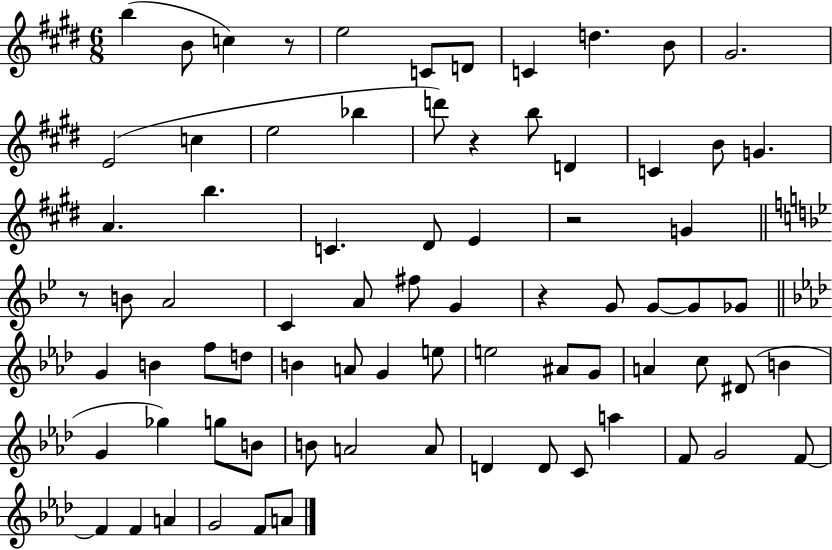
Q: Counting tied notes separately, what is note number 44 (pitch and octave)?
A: E5